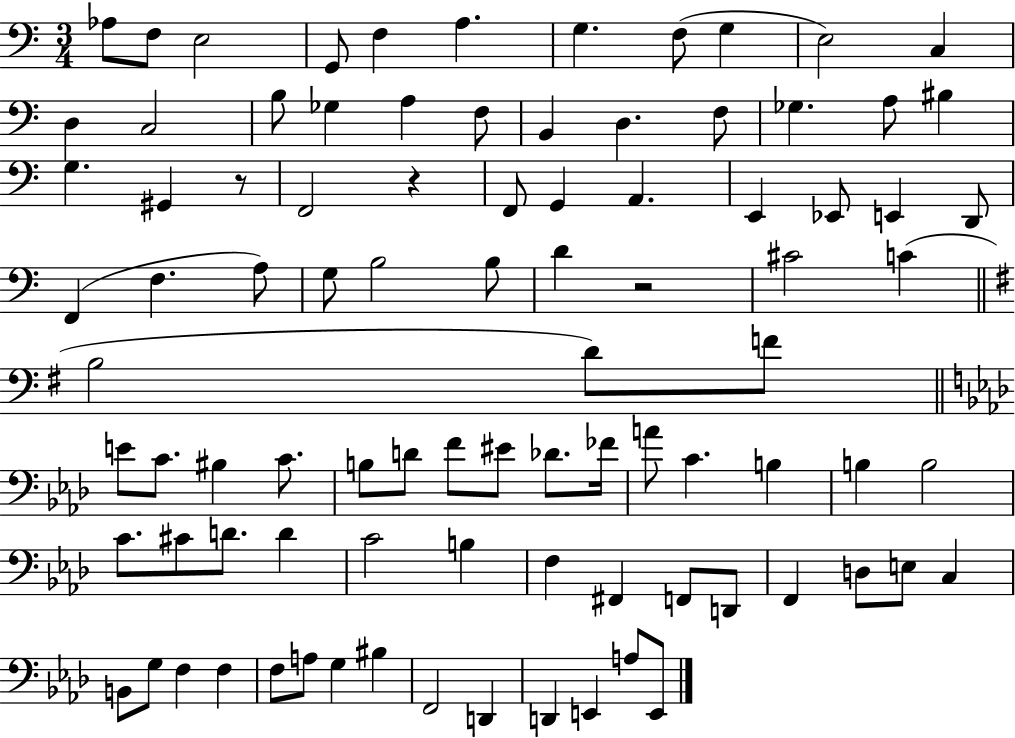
Ab3/e F3/e E3/h G2/e F3/q A3/q. G3/q. F3/e G3/q E3/h C3/q D3/q C3/h B3/e Gb3/q A3/q F3/e B2/q D3/q. F3/e Gb3/q. A3/e B#3/q G3/q. G#2/q R/e F2/h R/q F2/e G2/q A2/q. E2/q Eb2/e E2/q D2/e F2/q F3/q. A3/e G3/e B3/h B3/e D4/q R/h C#4/h C4/q B3/h D4/e F4/e E4/e C4/e. B#3/q C4/e. B3/e D4/e F4/e E#4/e Db4/e. Fb4/s A4/e C4/q. B3/q B3/q B3/h C4/e. C#4/e D4/e. D4/q C4/h B3/q F3/q F#2/q F2/e D2/e F2/q D3/e E3/e C3/q B2/e G3/e F3/q F3/q F3/e A3/e G3/q B#3/q F2/h D2/q D2/q E2/q A3/e E2/e